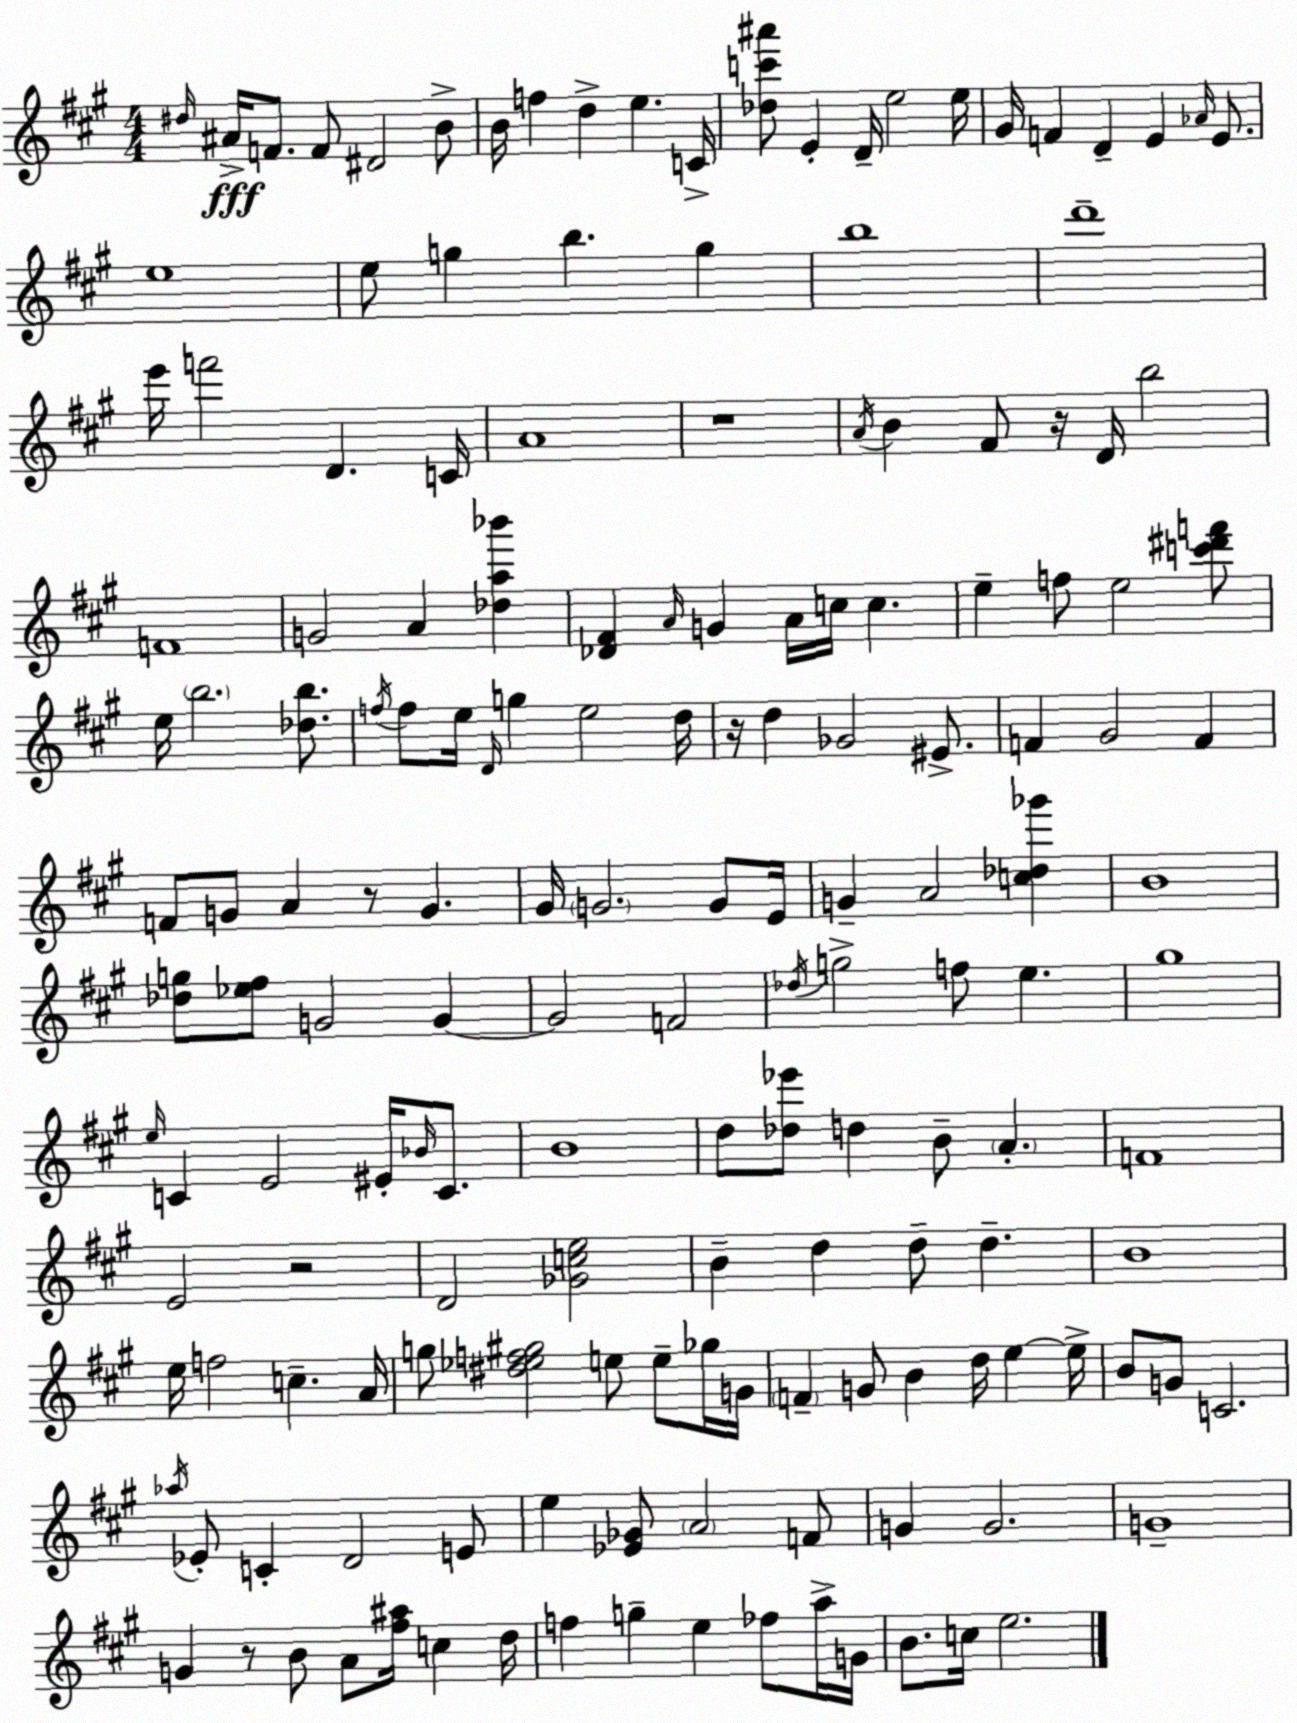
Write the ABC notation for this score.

X:1
T:
M:4/4
L:1/8
K:A
{^d/2} !fff!!accent!^A/2 =F3/2 =F ^D4 !accent!B | B/2 =f2 !accent!d2 e3 !accent!=C/2 | [_d=c'^a'] .E2 !tenuto!=D/2 e4 e/2 | G/2 =F2 !tenuto!D2 E2 {_A/2} E3/2 |
e8 | e =g2 b3 =g2 | b8 | !tenuto!d'8 |
e'/2 =f'4 D3 =C/2 | A8 | z8 | {/A/2} B2 F z/2 D/2 b4 |
=F8 | =G4 A2 [_da_b']2 | [_DF]2 {A/2} =G2 A/2 =c/2 =c3 | !tenuto!e2 =f e4 [=c'^d'=f'] |
e/2 b6 [_db]3/2 | {/=f/2} =f e/2 {D/2} =g2 e4 d/2 | z/2 d2 _G4 !accent!^E3/2 | =F2 G4 =F2 |
=F =G A2 z =G3 | G/2 =G6 =G E/2 | !tenuto!=G2 A4 [=c_d_g']2 | B8 |
[_d=g] [_ef] =G4 =G2- | =G4 =F4 | {/_d/2} !accent!=g4 =f e3 | g8 |
{e/2} =C2 E4 .^E/2 {_B/2} =C3/2 | B8 | d [_d_e'] =d2 !tenuto!B .A3 | =F8 |
E4 z4 | D4 [_G=ce]4 | !tenuto!B2 d2 !tenuto!d !tenuto!d3 | B8 |
e/2 =f4 !tenuto!=c3 A/2 | =g [^d_e=f^g]4 =e !tenuto!=e _g/2 =G/2 | !tenuto!=F2 =G B2 d/2 e2- !accent!e/2 | B =G =C6 |
{/_a/2} ._E .=C2 D4 =E | e2 [_E_G] A4 =F | =G2 =G6 | !tenuto!=G8 |
=G2 z B A [f^a]/2 =c2 d/2 | =f2 !tenuto!=g2 e2 _f !accent!a/2 =G/2 | B3/2 =c/2 e6 |]